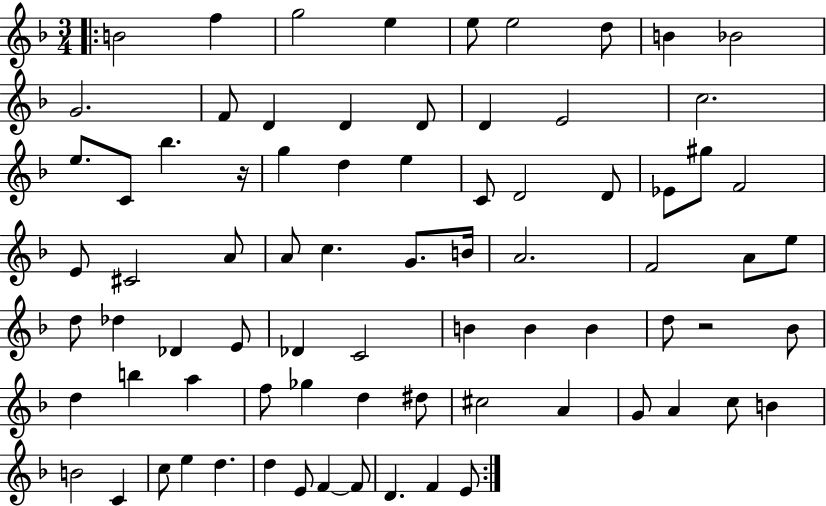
B4/h F5/q G5/h E5/q E5/e E5/h D5/e B4/q Bb4/h G4/h. F4/e D4/q D4/q D4/e D4/q E4/h C5/h. E5/e. C4/e Bb5/q. R/s G5/q D5/q E5/q C4/e D4/h D4/e Eb4/e G#5/e F4/h E4/e C#4/h A4/e A4/e C5/q. G4/e. B4/s A4/h. F4/h A4/e E5/e D5/e Db5/q Db4/q E4/e Db4/q C4/h B4/q B4/q B4/q D5/e R/h Bb4/e D5/q B5/q A5/q F5/e Gb5/q D5/q D#5/e C#5/h A4/q G4/e A4/q C5/e B4/q B4/h C4/q C5/e E5/q D5/q. D5/q E4/e F4/q F4/e D4/q. F4/q E4/e